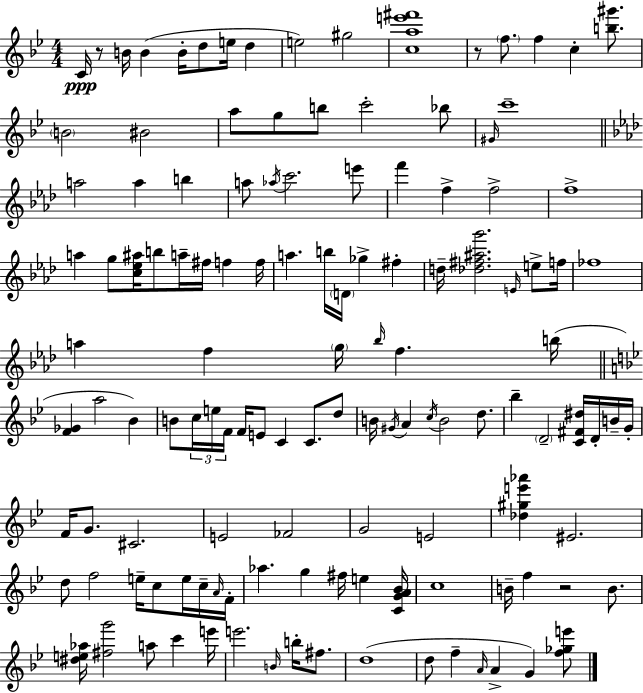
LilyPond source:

{
  \clef treble
  \numericTimeSignature
  \time 4/4
  \key g \minor
  c'16\ppp r8 b'16 b'4( b'16-. d''8 e''16 d''4 | e''2) gis''2 | <c'' a'' e''' fis'''>1 | r8 \parenthesize f''8. f''4 c''4-. <b'' gis'''>8. | \break \parenthesize b'2 bis'2 | a''8 g''8 b''8 c'''2-. bes''8 | \grace { gis'16 } c'''1-- | \bar "||" \break \key aes \major a''2 a''4 b''4 | a''8 \acciaccatura { aes''16 } c'''2. e'''8 | f'''4 f''4-> f''2-> | f''1-> | \break a''4 g''8 <c'' ees'' ais''>16 b''8 a''16-- fis''16 f''4 f''16 | a''4. b''16 \parenthesize d'16 ges''4-> fis''4-. | d''16-- <des'' fis'' ais'' g'''>2. \grace { e'16 } e''8-> f''16 | fes''1 | \break a''4 f''4 \parenthesize g''16 \grace { bes''16 } f''4. b''16( | \bar "||" \break \key g \minor <f' ges'>4 a''2 bes'4) | b'8 \tuplet 3/2 { c''16 e''16 f'16 } f'16 e'8 c'4 c'8. d''8 | b'16 \acciaccatura { gis'16 } a'4 \acciaccatura { c''16 } b'2 d''8. | bes''4-- \parenthesize d'2-- <c' fis' dis''>16 d'16-. b'16-- g'16-. | \break f'16 g'8. cis'2. | e'2 fes'2 | g'2 e'2 | <des'' gis'' e''' aes'''>4 eis'2. | \break d''8 f''2 e''16-- c''8 e''16 c''16-- \grace { a'16 } f'16-. | aes''4. g''4 fis''16 e''4 <c' g' a' bes'>16 | c''1 | b'16-- f''4 r2 b'8. | \break <dis'' e'' aes''>16 <fis'' g'''>2 a''8 c'''4 e'''16 | e'''2. \grace { b'16 } b''16-. fis''8. | d''1( | d''8 f''4-- \grace { a'16 } a'4-> g'4) <f'' ges'' e'''>8 | \break \bar "|."
}